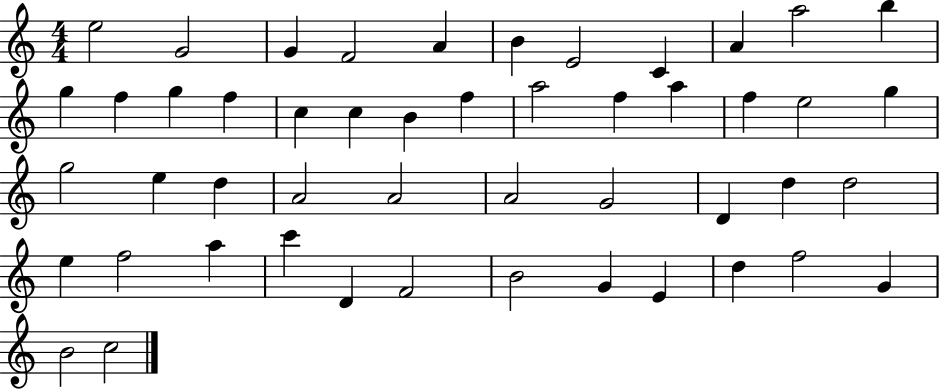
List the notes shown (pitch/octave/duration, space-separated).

E5/h G4/h G4/q F4/h A4/q B4/q E4/h C4/q A4/q A5/h B5/q G5/q F5/q G5/q F5/q C5/q C5/q B4/q F5/q A5/h F5/q A5/q F5/q E5/h G5/q G5/h E5/q D5/q A4/h A4/h A4/h G4/h D4/q D5/q D5/h E5/q F5/h A5/q C6/q D4/q F4/h B4/h G4/q E4/q D5/q F5/h G4/q B4/h C5/h